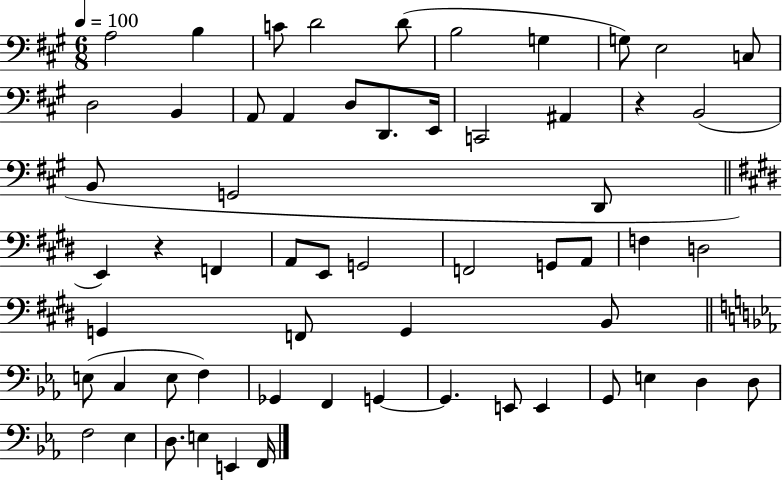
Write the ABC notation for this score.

X:1
T:
M:6/8
L:1/8
Q:1/4=100
K:A clef=bass
A,4 B,2 | =C D4 (D | B,4 =G,2 | =G,) E,4 =C, |
D,4 B,,2 | A,, A,,2 D, D,,3/2 E,,/2 | =C,,4 ^A,,2 | z2 (B,,4 |
B,, =G,,4 D,, ||
K:E clef=bass
E,,2) z2 =F,,2 | A,, E,, =G,,4 | =F,,4 =G,, A,, | =F,2 =D,4 |
=G,,2 =F,, =G,,2 B,, ||
K:Cm clef=bass
(=E, C,2 =E, F,2) | _G,,2 F,,2 =G,,2- | G,,3 =E,, =E,,2 | G,, =E,2 D,2 D, |
F,4 E,2 | D,3/2 =E,2 =E,,2 F,,/2 |]